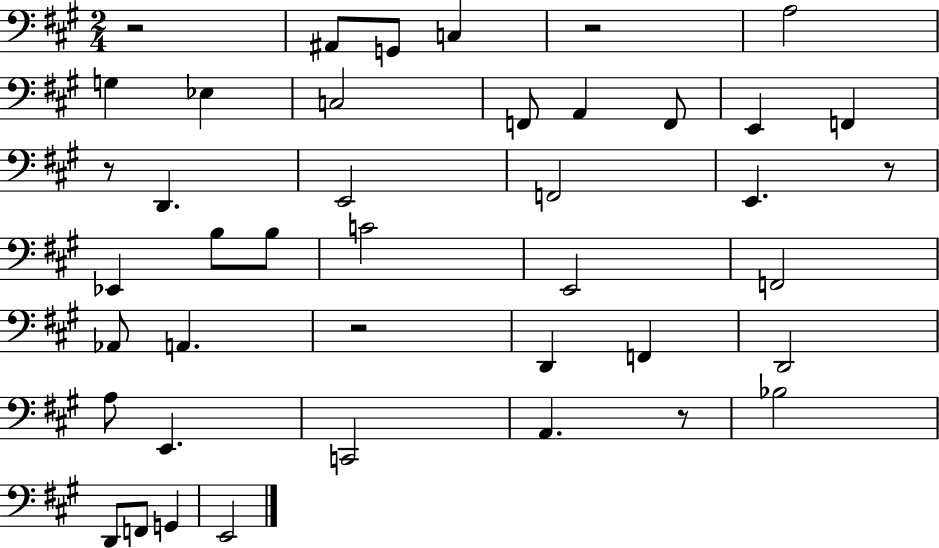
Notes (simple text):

R/h A#2/e G2/e C3/q R/h A3/h G3/q Eb3/q C3/h F2/e A2/q F2/e E2/q F2/q R/e D2/q. E2/h F2/h E2/q. R/e Eb2/q B3/e B3/e C4/h E2/h F2/h Ab2/e A2/q. R/h D2/q F2/q D2/h A3/e E2/q. C2/h A2/q. R/e Bb3/h D2/e F2/e G2/q E2/h